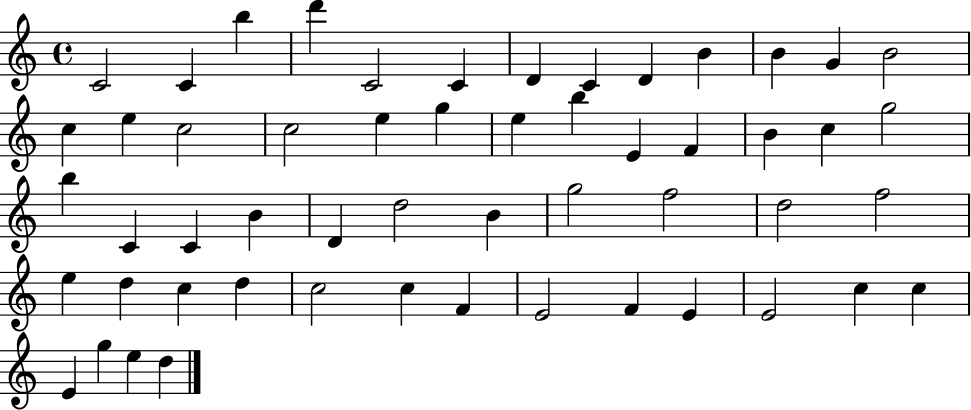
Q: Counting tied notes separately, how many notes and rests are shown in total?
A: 54